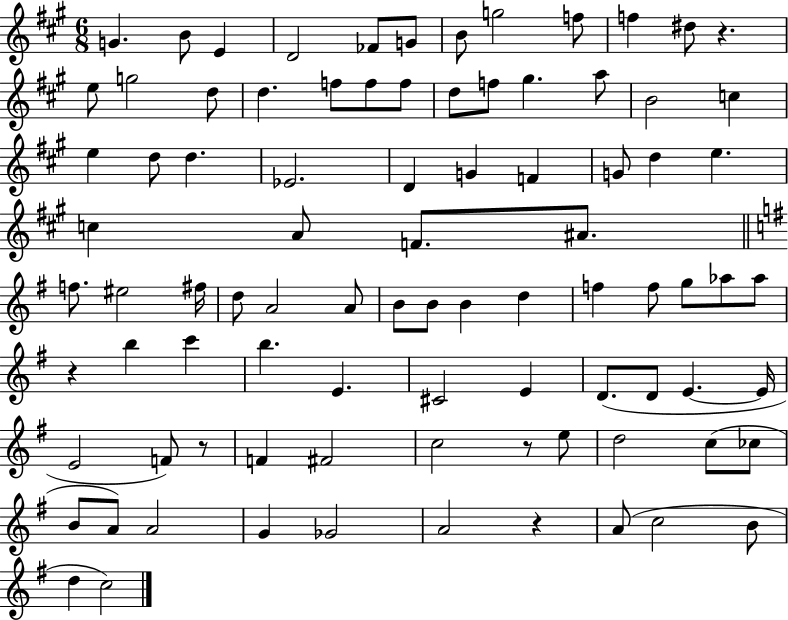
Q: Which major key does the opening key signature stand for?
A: A major